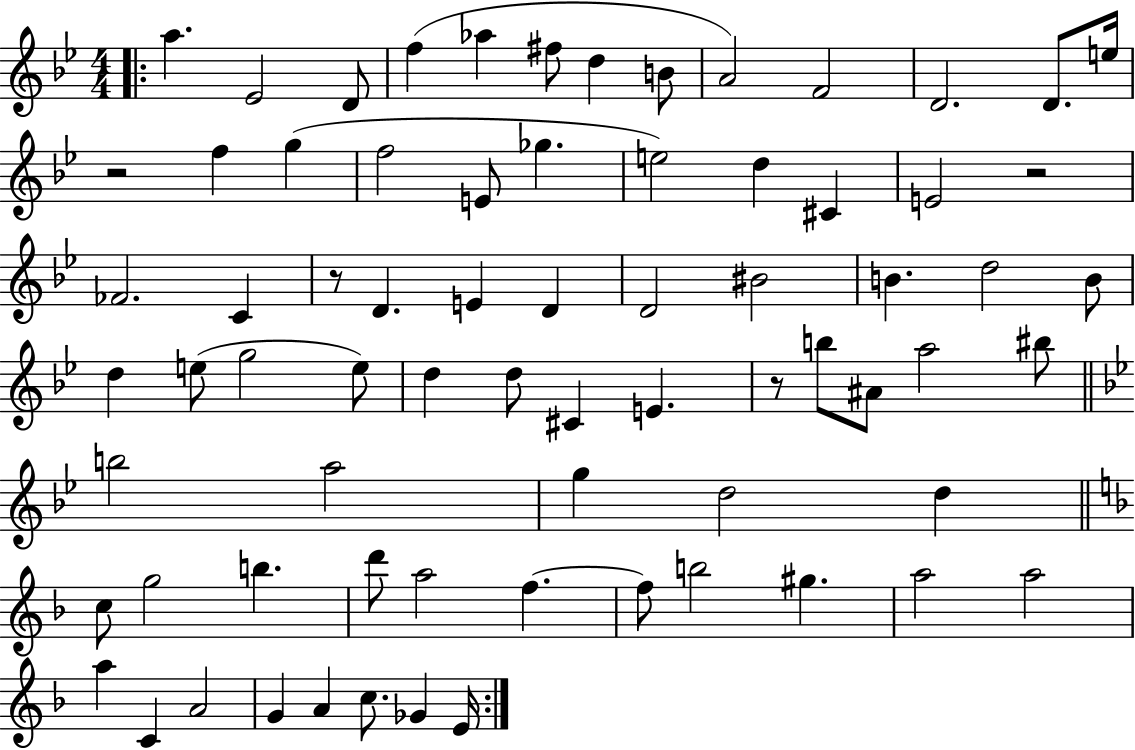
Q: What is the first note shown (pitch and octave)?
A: A5